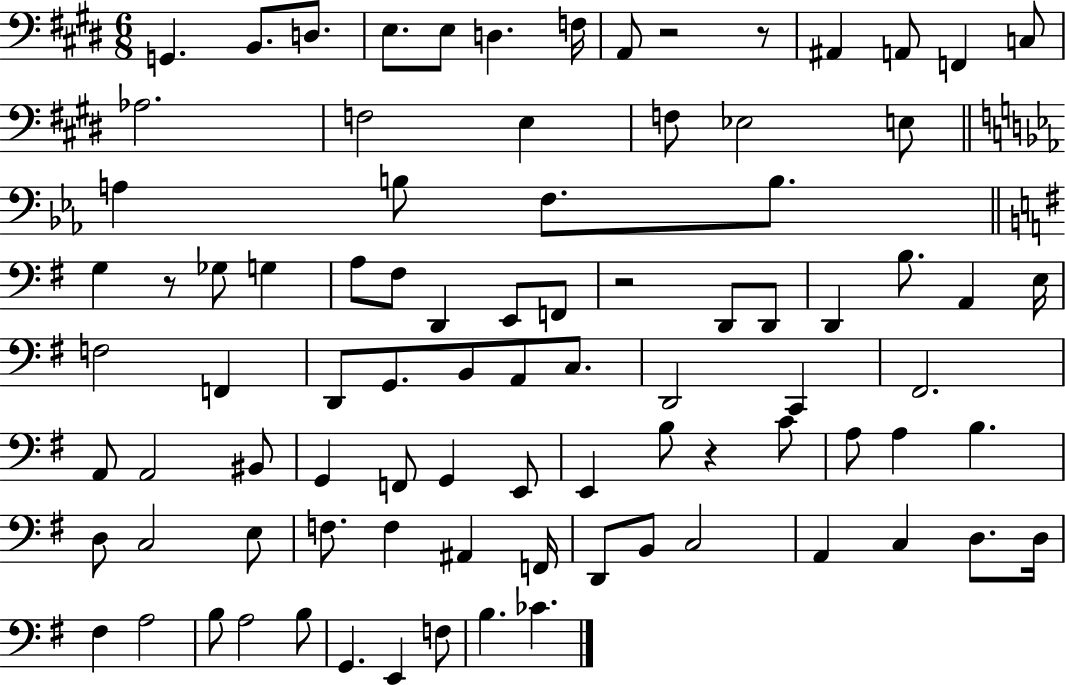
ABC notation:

X:1
T:
M:6/8
L:1/8
K:E clef=bass
=G,,3 B,,3/2 =D,3/2 | E,3/2 E, =D,3 =F,/2 | A,, z4 z | ^A,,2 =A,, =F,,2 =C, |
_A,6 | =F,4 E,2 | =F, _E,4 =E, ||
K:Eb clef=bass
=A,2 =B, F,3/2 =B,3/2 ||
K:Em clef=bass
G,2 z _G, =G,2 | A, F, D,,2 E,, =F,, | z4 D,, D,, | D,,2 B,3/2 A,,2 E,/2 |
=F,4 =F,,2 | D,, G,,3/2 B,, A,, C,3/2 | D,,4 C,,2 | F,,6 |
A,, A,,4 ^B,, | G,,2 =F,, G,,2 E,, | E,,2 B, z2 C | A, A,2 B,3 |
D, C,4 E, | =F,3/2 =F,2 ^A,,2 =F,,/2 | D,, B,, C,4 | A,,2 C,2 D,3/2 D,/2 |
F,2 A,4 | B, A,4 B, | G,,3 E,,2 =F, | B,3 _C3 |]